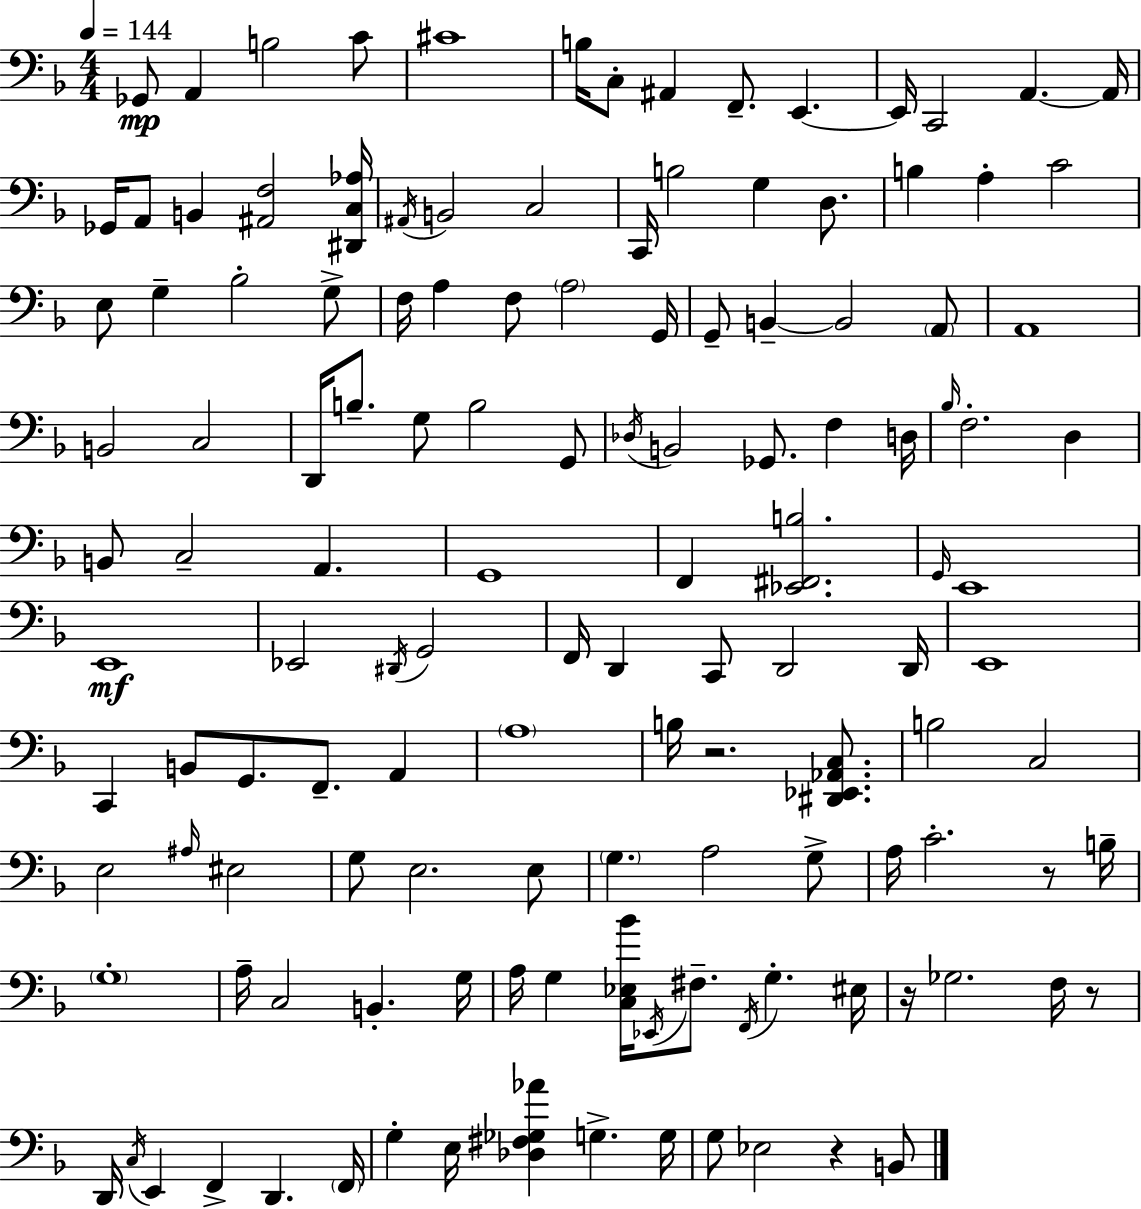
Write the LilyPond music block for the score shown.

{
  \clef bass
  \numericTimeSignature
  \time 4/4
  \key f \major
  \tempo 4 = 144
  ges,8\mp a,4 b2 c'8 | cis'1 | b16 c8-. ais,4 f,8.-- e,4.~ | e,16 c,2 a,4.~ a,16 | \break ges,16 a,8 b,4 <ais, f>2 <dis, c aes>16 | \acciaccatura { ais,16 } b,2 c2 | c,16 b2 g4 d8. | b4 a4-. c'2 | \break e8 g4-- bes2-. g8-> | f16 a4 f8 \parenthesize a2 g,16 | g,8-- b,4--~ b,2 \parenthesize a,8 | a,1 | \break b,2 c2 | d,16 b8.-- g8 b2 g,8 | \acciaccatura { des16 } b,2 ges,8. f4 d16 | \grace { bes16 } f2.-. d4 | \break b,8 c2-- a,4. | g,1 | f,4 <ees, fis, b>2. | \grace { g,16 } e,1 | \break e,1\mf | ees,2 \acciaccatura { dis,16 } g,2 | f,16 d,4 c,8 d,2 d,16 | e,1 | \break c,4 b,8 g,8. f,8.-- a,4 | \parenthesize a1 | b16 r2. <dis, ees, aes, c>8. | b2 c2 | \break e2 \grace { ais16 } eis2 | g8 e2. e8 | \parenthesize g4. a2 g8-> | a16 c'2.-. r8 b16-- | \break \parenthesize g1-. | a16-- c2 b,4.-. g16 | a16 g4 <c ees bes'>16 \acciaccatura { ees,16 } fis8.-- \acciaccatura { f,16 } g4.-. eis16 | r16 ges2. f16 r8 | \break d,16 \acciaccatura { c16 } e,4 f,4-> d,4. \parenthesize f,16 | g4-. e16 <des fis ges aes'>4 g4.-> g16 | g8 ees2 r4 b,8 | \bar "|."
}